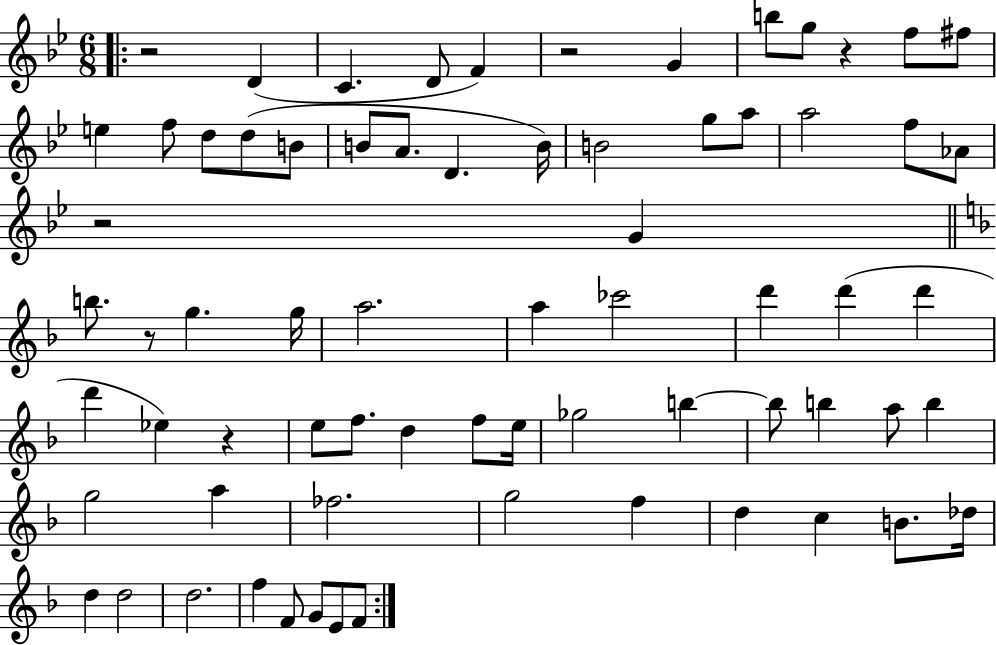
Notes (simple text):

R/h D4/q C4/q. D4/e F4/q R/h G4/q B5/e G5/e R/q F5/e F#5/e E5/q F5/e D5/e D5/e B4/e B4/e A4/e. D4/q. B4/s B4/h G5/e A5/e A5/h F5/e Ab4/e R/h G4/q B5/e. R/e G5/q. G5/s A5/h. A5/q Cb6/h D6/q D6/q D6/q D6/q Eb5/q R/q E5/e F5/e. D5/q F5/e E5/s Gb5/h B5/q B5/e B5/q A5/e B5/q G5/h A5/q Fb5/h. G5/h F5/q D5/q C5/q B4/e. Db5/s D5/q D5/h D5/h. F5/q F4/e G4/e E4/e F4/e